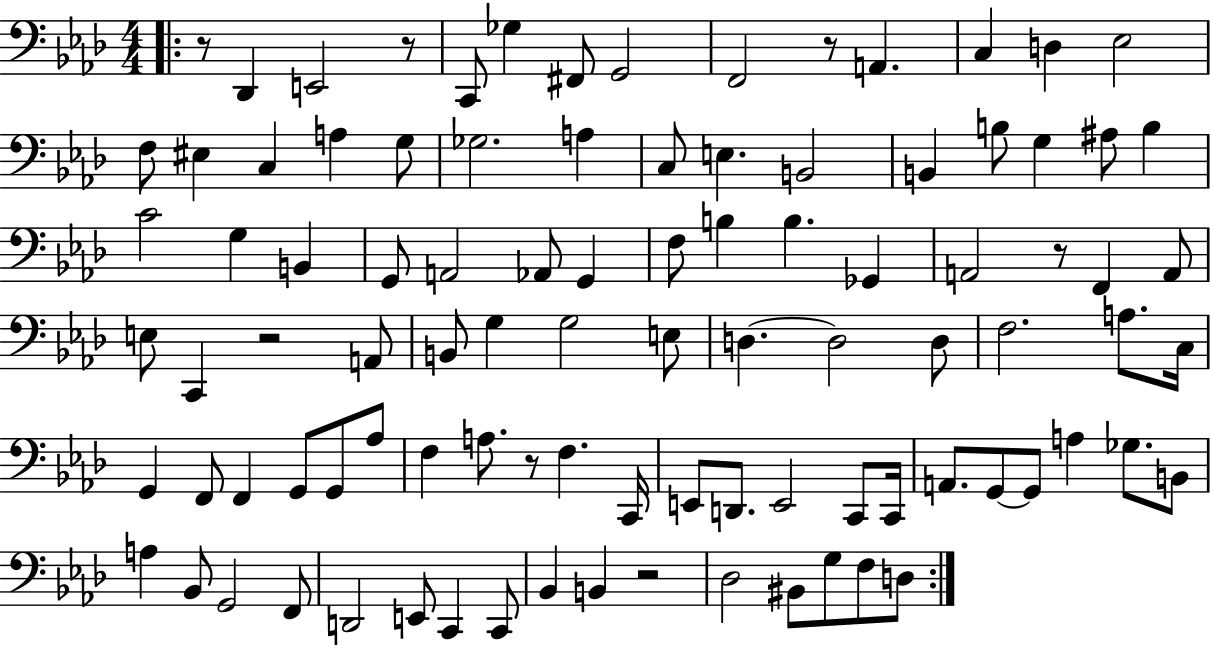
R/e Db2/q E2/h R/e C2/e Gb3/q F#2/e G2/h F2/h R/e A2/q. C3/q D3/q Eb3/h F3/e E#3/q C3/q A3/q G3/e Gb3/h. A3/q C3/e E3/q. B2/h B2/q B3/e G3/q A#3/e B3/q C4/h G3/q B2/q G2/e A2/h Ab2/e G2/q F3/e B3/q B3/q. Gb2/q A2/h R/e F2/q A2/e E3/e C2/q R/h A2/e B2/e G3/q G3/h E3/e D3/q. D3/h D3/e F3/h. A3/e. C3/s G2/q F2/e F2/q G2/e G2/e Ab3/e F3/q A3/e. R/e F3/q. C2/s E2/e D2/e. E2/h C2/e C2/s A2/e. G2/e G2/e A3/q Gb3/e. B2/e A3/q Bb2/e G2/h F2/e D2/h E2/e C2/q C2/e Bb2/q B2/q R/h Db3/h B#2/e G3/e F3/e D3/e